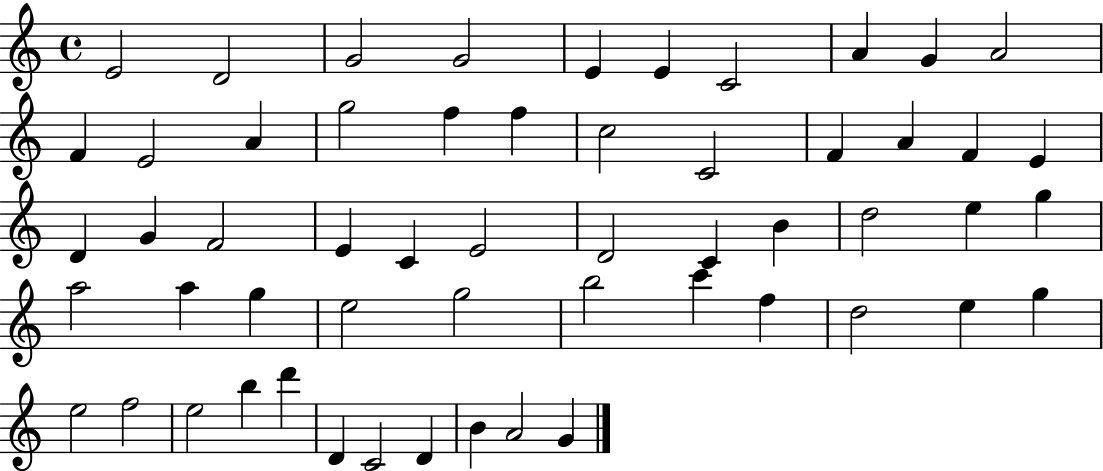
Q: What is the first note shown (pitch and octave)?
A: E4